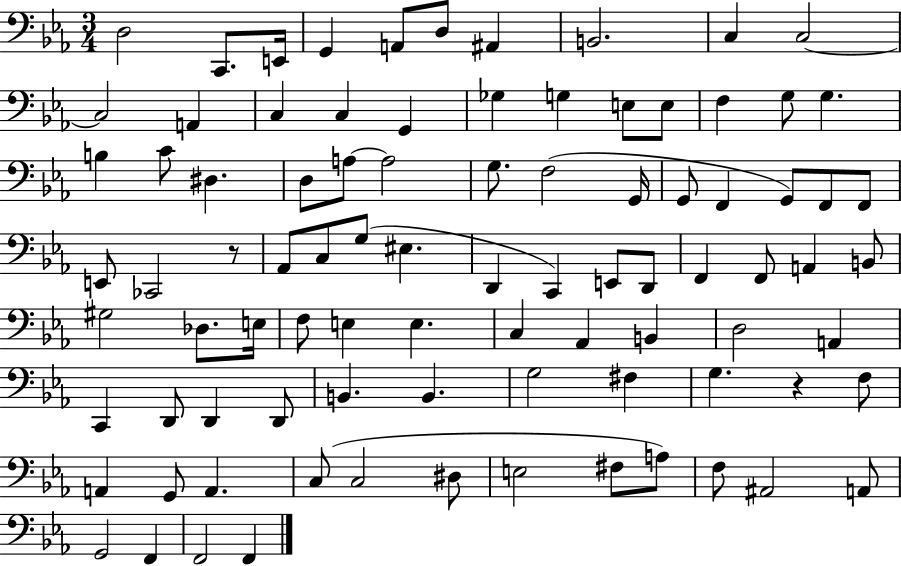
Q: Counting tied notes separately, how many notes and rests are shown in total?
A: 89